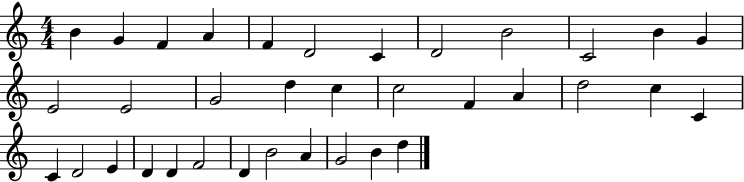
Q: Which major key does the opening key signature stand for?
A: C major